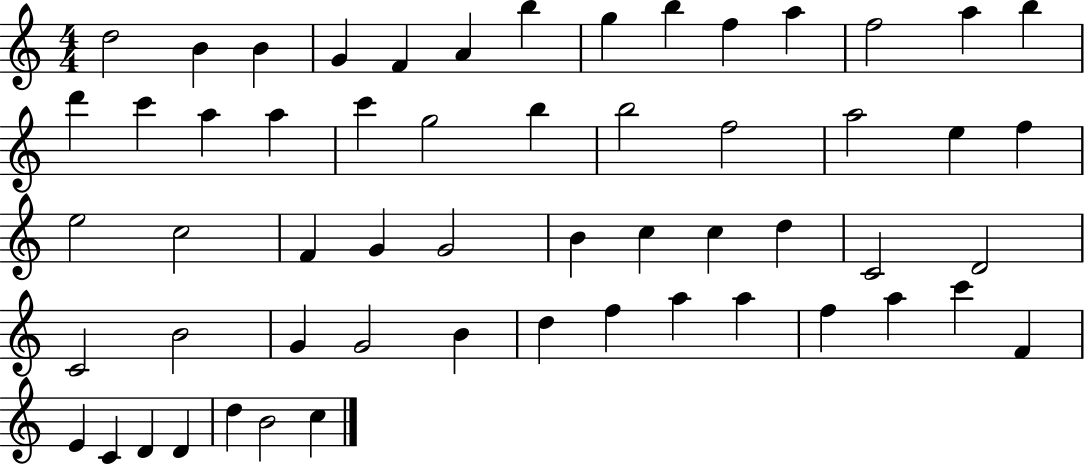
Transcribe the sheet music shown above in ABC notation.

X:1
T:
M:4/4
L:1/8
K:C
d4 B2 B2 | G2 F2 A2 b2 | g2 b2 f2 a2 | f4 a2 b2 |
d'2 c'2 a2 a2 | c'2 g4 b2 | b4 f4 | a4 e2 f2 |
e4 c4 | F2 G2 G4 | B2 c2 c2 d2 | C4 D4 |
C4 B4 | G2 G4 B2 | d2 f2 a2 a2 | f2 a2 c'2 F2 |
E2 C2 D2 D2 | d2 B4 c2 |]